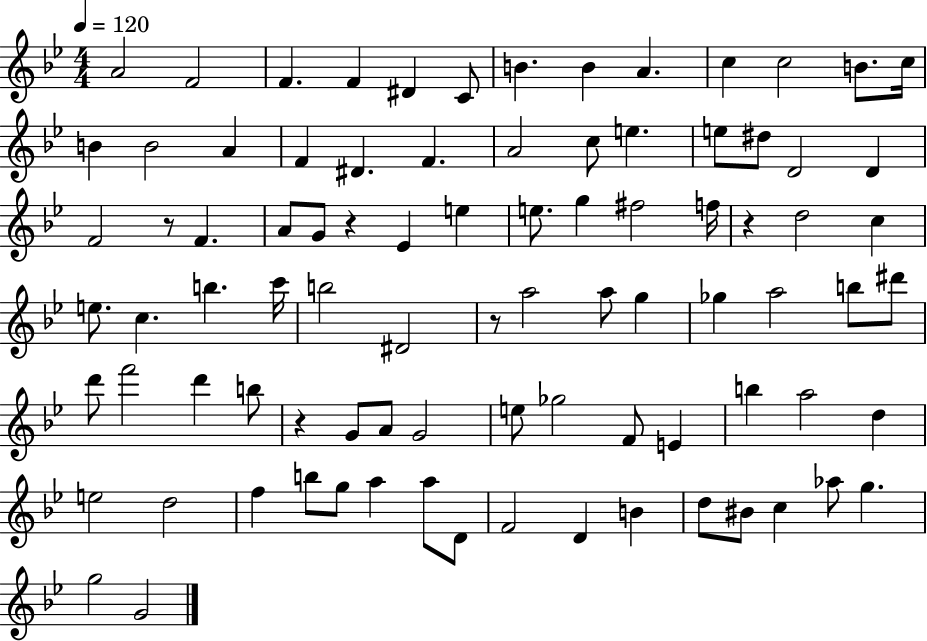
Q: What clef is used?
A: treble